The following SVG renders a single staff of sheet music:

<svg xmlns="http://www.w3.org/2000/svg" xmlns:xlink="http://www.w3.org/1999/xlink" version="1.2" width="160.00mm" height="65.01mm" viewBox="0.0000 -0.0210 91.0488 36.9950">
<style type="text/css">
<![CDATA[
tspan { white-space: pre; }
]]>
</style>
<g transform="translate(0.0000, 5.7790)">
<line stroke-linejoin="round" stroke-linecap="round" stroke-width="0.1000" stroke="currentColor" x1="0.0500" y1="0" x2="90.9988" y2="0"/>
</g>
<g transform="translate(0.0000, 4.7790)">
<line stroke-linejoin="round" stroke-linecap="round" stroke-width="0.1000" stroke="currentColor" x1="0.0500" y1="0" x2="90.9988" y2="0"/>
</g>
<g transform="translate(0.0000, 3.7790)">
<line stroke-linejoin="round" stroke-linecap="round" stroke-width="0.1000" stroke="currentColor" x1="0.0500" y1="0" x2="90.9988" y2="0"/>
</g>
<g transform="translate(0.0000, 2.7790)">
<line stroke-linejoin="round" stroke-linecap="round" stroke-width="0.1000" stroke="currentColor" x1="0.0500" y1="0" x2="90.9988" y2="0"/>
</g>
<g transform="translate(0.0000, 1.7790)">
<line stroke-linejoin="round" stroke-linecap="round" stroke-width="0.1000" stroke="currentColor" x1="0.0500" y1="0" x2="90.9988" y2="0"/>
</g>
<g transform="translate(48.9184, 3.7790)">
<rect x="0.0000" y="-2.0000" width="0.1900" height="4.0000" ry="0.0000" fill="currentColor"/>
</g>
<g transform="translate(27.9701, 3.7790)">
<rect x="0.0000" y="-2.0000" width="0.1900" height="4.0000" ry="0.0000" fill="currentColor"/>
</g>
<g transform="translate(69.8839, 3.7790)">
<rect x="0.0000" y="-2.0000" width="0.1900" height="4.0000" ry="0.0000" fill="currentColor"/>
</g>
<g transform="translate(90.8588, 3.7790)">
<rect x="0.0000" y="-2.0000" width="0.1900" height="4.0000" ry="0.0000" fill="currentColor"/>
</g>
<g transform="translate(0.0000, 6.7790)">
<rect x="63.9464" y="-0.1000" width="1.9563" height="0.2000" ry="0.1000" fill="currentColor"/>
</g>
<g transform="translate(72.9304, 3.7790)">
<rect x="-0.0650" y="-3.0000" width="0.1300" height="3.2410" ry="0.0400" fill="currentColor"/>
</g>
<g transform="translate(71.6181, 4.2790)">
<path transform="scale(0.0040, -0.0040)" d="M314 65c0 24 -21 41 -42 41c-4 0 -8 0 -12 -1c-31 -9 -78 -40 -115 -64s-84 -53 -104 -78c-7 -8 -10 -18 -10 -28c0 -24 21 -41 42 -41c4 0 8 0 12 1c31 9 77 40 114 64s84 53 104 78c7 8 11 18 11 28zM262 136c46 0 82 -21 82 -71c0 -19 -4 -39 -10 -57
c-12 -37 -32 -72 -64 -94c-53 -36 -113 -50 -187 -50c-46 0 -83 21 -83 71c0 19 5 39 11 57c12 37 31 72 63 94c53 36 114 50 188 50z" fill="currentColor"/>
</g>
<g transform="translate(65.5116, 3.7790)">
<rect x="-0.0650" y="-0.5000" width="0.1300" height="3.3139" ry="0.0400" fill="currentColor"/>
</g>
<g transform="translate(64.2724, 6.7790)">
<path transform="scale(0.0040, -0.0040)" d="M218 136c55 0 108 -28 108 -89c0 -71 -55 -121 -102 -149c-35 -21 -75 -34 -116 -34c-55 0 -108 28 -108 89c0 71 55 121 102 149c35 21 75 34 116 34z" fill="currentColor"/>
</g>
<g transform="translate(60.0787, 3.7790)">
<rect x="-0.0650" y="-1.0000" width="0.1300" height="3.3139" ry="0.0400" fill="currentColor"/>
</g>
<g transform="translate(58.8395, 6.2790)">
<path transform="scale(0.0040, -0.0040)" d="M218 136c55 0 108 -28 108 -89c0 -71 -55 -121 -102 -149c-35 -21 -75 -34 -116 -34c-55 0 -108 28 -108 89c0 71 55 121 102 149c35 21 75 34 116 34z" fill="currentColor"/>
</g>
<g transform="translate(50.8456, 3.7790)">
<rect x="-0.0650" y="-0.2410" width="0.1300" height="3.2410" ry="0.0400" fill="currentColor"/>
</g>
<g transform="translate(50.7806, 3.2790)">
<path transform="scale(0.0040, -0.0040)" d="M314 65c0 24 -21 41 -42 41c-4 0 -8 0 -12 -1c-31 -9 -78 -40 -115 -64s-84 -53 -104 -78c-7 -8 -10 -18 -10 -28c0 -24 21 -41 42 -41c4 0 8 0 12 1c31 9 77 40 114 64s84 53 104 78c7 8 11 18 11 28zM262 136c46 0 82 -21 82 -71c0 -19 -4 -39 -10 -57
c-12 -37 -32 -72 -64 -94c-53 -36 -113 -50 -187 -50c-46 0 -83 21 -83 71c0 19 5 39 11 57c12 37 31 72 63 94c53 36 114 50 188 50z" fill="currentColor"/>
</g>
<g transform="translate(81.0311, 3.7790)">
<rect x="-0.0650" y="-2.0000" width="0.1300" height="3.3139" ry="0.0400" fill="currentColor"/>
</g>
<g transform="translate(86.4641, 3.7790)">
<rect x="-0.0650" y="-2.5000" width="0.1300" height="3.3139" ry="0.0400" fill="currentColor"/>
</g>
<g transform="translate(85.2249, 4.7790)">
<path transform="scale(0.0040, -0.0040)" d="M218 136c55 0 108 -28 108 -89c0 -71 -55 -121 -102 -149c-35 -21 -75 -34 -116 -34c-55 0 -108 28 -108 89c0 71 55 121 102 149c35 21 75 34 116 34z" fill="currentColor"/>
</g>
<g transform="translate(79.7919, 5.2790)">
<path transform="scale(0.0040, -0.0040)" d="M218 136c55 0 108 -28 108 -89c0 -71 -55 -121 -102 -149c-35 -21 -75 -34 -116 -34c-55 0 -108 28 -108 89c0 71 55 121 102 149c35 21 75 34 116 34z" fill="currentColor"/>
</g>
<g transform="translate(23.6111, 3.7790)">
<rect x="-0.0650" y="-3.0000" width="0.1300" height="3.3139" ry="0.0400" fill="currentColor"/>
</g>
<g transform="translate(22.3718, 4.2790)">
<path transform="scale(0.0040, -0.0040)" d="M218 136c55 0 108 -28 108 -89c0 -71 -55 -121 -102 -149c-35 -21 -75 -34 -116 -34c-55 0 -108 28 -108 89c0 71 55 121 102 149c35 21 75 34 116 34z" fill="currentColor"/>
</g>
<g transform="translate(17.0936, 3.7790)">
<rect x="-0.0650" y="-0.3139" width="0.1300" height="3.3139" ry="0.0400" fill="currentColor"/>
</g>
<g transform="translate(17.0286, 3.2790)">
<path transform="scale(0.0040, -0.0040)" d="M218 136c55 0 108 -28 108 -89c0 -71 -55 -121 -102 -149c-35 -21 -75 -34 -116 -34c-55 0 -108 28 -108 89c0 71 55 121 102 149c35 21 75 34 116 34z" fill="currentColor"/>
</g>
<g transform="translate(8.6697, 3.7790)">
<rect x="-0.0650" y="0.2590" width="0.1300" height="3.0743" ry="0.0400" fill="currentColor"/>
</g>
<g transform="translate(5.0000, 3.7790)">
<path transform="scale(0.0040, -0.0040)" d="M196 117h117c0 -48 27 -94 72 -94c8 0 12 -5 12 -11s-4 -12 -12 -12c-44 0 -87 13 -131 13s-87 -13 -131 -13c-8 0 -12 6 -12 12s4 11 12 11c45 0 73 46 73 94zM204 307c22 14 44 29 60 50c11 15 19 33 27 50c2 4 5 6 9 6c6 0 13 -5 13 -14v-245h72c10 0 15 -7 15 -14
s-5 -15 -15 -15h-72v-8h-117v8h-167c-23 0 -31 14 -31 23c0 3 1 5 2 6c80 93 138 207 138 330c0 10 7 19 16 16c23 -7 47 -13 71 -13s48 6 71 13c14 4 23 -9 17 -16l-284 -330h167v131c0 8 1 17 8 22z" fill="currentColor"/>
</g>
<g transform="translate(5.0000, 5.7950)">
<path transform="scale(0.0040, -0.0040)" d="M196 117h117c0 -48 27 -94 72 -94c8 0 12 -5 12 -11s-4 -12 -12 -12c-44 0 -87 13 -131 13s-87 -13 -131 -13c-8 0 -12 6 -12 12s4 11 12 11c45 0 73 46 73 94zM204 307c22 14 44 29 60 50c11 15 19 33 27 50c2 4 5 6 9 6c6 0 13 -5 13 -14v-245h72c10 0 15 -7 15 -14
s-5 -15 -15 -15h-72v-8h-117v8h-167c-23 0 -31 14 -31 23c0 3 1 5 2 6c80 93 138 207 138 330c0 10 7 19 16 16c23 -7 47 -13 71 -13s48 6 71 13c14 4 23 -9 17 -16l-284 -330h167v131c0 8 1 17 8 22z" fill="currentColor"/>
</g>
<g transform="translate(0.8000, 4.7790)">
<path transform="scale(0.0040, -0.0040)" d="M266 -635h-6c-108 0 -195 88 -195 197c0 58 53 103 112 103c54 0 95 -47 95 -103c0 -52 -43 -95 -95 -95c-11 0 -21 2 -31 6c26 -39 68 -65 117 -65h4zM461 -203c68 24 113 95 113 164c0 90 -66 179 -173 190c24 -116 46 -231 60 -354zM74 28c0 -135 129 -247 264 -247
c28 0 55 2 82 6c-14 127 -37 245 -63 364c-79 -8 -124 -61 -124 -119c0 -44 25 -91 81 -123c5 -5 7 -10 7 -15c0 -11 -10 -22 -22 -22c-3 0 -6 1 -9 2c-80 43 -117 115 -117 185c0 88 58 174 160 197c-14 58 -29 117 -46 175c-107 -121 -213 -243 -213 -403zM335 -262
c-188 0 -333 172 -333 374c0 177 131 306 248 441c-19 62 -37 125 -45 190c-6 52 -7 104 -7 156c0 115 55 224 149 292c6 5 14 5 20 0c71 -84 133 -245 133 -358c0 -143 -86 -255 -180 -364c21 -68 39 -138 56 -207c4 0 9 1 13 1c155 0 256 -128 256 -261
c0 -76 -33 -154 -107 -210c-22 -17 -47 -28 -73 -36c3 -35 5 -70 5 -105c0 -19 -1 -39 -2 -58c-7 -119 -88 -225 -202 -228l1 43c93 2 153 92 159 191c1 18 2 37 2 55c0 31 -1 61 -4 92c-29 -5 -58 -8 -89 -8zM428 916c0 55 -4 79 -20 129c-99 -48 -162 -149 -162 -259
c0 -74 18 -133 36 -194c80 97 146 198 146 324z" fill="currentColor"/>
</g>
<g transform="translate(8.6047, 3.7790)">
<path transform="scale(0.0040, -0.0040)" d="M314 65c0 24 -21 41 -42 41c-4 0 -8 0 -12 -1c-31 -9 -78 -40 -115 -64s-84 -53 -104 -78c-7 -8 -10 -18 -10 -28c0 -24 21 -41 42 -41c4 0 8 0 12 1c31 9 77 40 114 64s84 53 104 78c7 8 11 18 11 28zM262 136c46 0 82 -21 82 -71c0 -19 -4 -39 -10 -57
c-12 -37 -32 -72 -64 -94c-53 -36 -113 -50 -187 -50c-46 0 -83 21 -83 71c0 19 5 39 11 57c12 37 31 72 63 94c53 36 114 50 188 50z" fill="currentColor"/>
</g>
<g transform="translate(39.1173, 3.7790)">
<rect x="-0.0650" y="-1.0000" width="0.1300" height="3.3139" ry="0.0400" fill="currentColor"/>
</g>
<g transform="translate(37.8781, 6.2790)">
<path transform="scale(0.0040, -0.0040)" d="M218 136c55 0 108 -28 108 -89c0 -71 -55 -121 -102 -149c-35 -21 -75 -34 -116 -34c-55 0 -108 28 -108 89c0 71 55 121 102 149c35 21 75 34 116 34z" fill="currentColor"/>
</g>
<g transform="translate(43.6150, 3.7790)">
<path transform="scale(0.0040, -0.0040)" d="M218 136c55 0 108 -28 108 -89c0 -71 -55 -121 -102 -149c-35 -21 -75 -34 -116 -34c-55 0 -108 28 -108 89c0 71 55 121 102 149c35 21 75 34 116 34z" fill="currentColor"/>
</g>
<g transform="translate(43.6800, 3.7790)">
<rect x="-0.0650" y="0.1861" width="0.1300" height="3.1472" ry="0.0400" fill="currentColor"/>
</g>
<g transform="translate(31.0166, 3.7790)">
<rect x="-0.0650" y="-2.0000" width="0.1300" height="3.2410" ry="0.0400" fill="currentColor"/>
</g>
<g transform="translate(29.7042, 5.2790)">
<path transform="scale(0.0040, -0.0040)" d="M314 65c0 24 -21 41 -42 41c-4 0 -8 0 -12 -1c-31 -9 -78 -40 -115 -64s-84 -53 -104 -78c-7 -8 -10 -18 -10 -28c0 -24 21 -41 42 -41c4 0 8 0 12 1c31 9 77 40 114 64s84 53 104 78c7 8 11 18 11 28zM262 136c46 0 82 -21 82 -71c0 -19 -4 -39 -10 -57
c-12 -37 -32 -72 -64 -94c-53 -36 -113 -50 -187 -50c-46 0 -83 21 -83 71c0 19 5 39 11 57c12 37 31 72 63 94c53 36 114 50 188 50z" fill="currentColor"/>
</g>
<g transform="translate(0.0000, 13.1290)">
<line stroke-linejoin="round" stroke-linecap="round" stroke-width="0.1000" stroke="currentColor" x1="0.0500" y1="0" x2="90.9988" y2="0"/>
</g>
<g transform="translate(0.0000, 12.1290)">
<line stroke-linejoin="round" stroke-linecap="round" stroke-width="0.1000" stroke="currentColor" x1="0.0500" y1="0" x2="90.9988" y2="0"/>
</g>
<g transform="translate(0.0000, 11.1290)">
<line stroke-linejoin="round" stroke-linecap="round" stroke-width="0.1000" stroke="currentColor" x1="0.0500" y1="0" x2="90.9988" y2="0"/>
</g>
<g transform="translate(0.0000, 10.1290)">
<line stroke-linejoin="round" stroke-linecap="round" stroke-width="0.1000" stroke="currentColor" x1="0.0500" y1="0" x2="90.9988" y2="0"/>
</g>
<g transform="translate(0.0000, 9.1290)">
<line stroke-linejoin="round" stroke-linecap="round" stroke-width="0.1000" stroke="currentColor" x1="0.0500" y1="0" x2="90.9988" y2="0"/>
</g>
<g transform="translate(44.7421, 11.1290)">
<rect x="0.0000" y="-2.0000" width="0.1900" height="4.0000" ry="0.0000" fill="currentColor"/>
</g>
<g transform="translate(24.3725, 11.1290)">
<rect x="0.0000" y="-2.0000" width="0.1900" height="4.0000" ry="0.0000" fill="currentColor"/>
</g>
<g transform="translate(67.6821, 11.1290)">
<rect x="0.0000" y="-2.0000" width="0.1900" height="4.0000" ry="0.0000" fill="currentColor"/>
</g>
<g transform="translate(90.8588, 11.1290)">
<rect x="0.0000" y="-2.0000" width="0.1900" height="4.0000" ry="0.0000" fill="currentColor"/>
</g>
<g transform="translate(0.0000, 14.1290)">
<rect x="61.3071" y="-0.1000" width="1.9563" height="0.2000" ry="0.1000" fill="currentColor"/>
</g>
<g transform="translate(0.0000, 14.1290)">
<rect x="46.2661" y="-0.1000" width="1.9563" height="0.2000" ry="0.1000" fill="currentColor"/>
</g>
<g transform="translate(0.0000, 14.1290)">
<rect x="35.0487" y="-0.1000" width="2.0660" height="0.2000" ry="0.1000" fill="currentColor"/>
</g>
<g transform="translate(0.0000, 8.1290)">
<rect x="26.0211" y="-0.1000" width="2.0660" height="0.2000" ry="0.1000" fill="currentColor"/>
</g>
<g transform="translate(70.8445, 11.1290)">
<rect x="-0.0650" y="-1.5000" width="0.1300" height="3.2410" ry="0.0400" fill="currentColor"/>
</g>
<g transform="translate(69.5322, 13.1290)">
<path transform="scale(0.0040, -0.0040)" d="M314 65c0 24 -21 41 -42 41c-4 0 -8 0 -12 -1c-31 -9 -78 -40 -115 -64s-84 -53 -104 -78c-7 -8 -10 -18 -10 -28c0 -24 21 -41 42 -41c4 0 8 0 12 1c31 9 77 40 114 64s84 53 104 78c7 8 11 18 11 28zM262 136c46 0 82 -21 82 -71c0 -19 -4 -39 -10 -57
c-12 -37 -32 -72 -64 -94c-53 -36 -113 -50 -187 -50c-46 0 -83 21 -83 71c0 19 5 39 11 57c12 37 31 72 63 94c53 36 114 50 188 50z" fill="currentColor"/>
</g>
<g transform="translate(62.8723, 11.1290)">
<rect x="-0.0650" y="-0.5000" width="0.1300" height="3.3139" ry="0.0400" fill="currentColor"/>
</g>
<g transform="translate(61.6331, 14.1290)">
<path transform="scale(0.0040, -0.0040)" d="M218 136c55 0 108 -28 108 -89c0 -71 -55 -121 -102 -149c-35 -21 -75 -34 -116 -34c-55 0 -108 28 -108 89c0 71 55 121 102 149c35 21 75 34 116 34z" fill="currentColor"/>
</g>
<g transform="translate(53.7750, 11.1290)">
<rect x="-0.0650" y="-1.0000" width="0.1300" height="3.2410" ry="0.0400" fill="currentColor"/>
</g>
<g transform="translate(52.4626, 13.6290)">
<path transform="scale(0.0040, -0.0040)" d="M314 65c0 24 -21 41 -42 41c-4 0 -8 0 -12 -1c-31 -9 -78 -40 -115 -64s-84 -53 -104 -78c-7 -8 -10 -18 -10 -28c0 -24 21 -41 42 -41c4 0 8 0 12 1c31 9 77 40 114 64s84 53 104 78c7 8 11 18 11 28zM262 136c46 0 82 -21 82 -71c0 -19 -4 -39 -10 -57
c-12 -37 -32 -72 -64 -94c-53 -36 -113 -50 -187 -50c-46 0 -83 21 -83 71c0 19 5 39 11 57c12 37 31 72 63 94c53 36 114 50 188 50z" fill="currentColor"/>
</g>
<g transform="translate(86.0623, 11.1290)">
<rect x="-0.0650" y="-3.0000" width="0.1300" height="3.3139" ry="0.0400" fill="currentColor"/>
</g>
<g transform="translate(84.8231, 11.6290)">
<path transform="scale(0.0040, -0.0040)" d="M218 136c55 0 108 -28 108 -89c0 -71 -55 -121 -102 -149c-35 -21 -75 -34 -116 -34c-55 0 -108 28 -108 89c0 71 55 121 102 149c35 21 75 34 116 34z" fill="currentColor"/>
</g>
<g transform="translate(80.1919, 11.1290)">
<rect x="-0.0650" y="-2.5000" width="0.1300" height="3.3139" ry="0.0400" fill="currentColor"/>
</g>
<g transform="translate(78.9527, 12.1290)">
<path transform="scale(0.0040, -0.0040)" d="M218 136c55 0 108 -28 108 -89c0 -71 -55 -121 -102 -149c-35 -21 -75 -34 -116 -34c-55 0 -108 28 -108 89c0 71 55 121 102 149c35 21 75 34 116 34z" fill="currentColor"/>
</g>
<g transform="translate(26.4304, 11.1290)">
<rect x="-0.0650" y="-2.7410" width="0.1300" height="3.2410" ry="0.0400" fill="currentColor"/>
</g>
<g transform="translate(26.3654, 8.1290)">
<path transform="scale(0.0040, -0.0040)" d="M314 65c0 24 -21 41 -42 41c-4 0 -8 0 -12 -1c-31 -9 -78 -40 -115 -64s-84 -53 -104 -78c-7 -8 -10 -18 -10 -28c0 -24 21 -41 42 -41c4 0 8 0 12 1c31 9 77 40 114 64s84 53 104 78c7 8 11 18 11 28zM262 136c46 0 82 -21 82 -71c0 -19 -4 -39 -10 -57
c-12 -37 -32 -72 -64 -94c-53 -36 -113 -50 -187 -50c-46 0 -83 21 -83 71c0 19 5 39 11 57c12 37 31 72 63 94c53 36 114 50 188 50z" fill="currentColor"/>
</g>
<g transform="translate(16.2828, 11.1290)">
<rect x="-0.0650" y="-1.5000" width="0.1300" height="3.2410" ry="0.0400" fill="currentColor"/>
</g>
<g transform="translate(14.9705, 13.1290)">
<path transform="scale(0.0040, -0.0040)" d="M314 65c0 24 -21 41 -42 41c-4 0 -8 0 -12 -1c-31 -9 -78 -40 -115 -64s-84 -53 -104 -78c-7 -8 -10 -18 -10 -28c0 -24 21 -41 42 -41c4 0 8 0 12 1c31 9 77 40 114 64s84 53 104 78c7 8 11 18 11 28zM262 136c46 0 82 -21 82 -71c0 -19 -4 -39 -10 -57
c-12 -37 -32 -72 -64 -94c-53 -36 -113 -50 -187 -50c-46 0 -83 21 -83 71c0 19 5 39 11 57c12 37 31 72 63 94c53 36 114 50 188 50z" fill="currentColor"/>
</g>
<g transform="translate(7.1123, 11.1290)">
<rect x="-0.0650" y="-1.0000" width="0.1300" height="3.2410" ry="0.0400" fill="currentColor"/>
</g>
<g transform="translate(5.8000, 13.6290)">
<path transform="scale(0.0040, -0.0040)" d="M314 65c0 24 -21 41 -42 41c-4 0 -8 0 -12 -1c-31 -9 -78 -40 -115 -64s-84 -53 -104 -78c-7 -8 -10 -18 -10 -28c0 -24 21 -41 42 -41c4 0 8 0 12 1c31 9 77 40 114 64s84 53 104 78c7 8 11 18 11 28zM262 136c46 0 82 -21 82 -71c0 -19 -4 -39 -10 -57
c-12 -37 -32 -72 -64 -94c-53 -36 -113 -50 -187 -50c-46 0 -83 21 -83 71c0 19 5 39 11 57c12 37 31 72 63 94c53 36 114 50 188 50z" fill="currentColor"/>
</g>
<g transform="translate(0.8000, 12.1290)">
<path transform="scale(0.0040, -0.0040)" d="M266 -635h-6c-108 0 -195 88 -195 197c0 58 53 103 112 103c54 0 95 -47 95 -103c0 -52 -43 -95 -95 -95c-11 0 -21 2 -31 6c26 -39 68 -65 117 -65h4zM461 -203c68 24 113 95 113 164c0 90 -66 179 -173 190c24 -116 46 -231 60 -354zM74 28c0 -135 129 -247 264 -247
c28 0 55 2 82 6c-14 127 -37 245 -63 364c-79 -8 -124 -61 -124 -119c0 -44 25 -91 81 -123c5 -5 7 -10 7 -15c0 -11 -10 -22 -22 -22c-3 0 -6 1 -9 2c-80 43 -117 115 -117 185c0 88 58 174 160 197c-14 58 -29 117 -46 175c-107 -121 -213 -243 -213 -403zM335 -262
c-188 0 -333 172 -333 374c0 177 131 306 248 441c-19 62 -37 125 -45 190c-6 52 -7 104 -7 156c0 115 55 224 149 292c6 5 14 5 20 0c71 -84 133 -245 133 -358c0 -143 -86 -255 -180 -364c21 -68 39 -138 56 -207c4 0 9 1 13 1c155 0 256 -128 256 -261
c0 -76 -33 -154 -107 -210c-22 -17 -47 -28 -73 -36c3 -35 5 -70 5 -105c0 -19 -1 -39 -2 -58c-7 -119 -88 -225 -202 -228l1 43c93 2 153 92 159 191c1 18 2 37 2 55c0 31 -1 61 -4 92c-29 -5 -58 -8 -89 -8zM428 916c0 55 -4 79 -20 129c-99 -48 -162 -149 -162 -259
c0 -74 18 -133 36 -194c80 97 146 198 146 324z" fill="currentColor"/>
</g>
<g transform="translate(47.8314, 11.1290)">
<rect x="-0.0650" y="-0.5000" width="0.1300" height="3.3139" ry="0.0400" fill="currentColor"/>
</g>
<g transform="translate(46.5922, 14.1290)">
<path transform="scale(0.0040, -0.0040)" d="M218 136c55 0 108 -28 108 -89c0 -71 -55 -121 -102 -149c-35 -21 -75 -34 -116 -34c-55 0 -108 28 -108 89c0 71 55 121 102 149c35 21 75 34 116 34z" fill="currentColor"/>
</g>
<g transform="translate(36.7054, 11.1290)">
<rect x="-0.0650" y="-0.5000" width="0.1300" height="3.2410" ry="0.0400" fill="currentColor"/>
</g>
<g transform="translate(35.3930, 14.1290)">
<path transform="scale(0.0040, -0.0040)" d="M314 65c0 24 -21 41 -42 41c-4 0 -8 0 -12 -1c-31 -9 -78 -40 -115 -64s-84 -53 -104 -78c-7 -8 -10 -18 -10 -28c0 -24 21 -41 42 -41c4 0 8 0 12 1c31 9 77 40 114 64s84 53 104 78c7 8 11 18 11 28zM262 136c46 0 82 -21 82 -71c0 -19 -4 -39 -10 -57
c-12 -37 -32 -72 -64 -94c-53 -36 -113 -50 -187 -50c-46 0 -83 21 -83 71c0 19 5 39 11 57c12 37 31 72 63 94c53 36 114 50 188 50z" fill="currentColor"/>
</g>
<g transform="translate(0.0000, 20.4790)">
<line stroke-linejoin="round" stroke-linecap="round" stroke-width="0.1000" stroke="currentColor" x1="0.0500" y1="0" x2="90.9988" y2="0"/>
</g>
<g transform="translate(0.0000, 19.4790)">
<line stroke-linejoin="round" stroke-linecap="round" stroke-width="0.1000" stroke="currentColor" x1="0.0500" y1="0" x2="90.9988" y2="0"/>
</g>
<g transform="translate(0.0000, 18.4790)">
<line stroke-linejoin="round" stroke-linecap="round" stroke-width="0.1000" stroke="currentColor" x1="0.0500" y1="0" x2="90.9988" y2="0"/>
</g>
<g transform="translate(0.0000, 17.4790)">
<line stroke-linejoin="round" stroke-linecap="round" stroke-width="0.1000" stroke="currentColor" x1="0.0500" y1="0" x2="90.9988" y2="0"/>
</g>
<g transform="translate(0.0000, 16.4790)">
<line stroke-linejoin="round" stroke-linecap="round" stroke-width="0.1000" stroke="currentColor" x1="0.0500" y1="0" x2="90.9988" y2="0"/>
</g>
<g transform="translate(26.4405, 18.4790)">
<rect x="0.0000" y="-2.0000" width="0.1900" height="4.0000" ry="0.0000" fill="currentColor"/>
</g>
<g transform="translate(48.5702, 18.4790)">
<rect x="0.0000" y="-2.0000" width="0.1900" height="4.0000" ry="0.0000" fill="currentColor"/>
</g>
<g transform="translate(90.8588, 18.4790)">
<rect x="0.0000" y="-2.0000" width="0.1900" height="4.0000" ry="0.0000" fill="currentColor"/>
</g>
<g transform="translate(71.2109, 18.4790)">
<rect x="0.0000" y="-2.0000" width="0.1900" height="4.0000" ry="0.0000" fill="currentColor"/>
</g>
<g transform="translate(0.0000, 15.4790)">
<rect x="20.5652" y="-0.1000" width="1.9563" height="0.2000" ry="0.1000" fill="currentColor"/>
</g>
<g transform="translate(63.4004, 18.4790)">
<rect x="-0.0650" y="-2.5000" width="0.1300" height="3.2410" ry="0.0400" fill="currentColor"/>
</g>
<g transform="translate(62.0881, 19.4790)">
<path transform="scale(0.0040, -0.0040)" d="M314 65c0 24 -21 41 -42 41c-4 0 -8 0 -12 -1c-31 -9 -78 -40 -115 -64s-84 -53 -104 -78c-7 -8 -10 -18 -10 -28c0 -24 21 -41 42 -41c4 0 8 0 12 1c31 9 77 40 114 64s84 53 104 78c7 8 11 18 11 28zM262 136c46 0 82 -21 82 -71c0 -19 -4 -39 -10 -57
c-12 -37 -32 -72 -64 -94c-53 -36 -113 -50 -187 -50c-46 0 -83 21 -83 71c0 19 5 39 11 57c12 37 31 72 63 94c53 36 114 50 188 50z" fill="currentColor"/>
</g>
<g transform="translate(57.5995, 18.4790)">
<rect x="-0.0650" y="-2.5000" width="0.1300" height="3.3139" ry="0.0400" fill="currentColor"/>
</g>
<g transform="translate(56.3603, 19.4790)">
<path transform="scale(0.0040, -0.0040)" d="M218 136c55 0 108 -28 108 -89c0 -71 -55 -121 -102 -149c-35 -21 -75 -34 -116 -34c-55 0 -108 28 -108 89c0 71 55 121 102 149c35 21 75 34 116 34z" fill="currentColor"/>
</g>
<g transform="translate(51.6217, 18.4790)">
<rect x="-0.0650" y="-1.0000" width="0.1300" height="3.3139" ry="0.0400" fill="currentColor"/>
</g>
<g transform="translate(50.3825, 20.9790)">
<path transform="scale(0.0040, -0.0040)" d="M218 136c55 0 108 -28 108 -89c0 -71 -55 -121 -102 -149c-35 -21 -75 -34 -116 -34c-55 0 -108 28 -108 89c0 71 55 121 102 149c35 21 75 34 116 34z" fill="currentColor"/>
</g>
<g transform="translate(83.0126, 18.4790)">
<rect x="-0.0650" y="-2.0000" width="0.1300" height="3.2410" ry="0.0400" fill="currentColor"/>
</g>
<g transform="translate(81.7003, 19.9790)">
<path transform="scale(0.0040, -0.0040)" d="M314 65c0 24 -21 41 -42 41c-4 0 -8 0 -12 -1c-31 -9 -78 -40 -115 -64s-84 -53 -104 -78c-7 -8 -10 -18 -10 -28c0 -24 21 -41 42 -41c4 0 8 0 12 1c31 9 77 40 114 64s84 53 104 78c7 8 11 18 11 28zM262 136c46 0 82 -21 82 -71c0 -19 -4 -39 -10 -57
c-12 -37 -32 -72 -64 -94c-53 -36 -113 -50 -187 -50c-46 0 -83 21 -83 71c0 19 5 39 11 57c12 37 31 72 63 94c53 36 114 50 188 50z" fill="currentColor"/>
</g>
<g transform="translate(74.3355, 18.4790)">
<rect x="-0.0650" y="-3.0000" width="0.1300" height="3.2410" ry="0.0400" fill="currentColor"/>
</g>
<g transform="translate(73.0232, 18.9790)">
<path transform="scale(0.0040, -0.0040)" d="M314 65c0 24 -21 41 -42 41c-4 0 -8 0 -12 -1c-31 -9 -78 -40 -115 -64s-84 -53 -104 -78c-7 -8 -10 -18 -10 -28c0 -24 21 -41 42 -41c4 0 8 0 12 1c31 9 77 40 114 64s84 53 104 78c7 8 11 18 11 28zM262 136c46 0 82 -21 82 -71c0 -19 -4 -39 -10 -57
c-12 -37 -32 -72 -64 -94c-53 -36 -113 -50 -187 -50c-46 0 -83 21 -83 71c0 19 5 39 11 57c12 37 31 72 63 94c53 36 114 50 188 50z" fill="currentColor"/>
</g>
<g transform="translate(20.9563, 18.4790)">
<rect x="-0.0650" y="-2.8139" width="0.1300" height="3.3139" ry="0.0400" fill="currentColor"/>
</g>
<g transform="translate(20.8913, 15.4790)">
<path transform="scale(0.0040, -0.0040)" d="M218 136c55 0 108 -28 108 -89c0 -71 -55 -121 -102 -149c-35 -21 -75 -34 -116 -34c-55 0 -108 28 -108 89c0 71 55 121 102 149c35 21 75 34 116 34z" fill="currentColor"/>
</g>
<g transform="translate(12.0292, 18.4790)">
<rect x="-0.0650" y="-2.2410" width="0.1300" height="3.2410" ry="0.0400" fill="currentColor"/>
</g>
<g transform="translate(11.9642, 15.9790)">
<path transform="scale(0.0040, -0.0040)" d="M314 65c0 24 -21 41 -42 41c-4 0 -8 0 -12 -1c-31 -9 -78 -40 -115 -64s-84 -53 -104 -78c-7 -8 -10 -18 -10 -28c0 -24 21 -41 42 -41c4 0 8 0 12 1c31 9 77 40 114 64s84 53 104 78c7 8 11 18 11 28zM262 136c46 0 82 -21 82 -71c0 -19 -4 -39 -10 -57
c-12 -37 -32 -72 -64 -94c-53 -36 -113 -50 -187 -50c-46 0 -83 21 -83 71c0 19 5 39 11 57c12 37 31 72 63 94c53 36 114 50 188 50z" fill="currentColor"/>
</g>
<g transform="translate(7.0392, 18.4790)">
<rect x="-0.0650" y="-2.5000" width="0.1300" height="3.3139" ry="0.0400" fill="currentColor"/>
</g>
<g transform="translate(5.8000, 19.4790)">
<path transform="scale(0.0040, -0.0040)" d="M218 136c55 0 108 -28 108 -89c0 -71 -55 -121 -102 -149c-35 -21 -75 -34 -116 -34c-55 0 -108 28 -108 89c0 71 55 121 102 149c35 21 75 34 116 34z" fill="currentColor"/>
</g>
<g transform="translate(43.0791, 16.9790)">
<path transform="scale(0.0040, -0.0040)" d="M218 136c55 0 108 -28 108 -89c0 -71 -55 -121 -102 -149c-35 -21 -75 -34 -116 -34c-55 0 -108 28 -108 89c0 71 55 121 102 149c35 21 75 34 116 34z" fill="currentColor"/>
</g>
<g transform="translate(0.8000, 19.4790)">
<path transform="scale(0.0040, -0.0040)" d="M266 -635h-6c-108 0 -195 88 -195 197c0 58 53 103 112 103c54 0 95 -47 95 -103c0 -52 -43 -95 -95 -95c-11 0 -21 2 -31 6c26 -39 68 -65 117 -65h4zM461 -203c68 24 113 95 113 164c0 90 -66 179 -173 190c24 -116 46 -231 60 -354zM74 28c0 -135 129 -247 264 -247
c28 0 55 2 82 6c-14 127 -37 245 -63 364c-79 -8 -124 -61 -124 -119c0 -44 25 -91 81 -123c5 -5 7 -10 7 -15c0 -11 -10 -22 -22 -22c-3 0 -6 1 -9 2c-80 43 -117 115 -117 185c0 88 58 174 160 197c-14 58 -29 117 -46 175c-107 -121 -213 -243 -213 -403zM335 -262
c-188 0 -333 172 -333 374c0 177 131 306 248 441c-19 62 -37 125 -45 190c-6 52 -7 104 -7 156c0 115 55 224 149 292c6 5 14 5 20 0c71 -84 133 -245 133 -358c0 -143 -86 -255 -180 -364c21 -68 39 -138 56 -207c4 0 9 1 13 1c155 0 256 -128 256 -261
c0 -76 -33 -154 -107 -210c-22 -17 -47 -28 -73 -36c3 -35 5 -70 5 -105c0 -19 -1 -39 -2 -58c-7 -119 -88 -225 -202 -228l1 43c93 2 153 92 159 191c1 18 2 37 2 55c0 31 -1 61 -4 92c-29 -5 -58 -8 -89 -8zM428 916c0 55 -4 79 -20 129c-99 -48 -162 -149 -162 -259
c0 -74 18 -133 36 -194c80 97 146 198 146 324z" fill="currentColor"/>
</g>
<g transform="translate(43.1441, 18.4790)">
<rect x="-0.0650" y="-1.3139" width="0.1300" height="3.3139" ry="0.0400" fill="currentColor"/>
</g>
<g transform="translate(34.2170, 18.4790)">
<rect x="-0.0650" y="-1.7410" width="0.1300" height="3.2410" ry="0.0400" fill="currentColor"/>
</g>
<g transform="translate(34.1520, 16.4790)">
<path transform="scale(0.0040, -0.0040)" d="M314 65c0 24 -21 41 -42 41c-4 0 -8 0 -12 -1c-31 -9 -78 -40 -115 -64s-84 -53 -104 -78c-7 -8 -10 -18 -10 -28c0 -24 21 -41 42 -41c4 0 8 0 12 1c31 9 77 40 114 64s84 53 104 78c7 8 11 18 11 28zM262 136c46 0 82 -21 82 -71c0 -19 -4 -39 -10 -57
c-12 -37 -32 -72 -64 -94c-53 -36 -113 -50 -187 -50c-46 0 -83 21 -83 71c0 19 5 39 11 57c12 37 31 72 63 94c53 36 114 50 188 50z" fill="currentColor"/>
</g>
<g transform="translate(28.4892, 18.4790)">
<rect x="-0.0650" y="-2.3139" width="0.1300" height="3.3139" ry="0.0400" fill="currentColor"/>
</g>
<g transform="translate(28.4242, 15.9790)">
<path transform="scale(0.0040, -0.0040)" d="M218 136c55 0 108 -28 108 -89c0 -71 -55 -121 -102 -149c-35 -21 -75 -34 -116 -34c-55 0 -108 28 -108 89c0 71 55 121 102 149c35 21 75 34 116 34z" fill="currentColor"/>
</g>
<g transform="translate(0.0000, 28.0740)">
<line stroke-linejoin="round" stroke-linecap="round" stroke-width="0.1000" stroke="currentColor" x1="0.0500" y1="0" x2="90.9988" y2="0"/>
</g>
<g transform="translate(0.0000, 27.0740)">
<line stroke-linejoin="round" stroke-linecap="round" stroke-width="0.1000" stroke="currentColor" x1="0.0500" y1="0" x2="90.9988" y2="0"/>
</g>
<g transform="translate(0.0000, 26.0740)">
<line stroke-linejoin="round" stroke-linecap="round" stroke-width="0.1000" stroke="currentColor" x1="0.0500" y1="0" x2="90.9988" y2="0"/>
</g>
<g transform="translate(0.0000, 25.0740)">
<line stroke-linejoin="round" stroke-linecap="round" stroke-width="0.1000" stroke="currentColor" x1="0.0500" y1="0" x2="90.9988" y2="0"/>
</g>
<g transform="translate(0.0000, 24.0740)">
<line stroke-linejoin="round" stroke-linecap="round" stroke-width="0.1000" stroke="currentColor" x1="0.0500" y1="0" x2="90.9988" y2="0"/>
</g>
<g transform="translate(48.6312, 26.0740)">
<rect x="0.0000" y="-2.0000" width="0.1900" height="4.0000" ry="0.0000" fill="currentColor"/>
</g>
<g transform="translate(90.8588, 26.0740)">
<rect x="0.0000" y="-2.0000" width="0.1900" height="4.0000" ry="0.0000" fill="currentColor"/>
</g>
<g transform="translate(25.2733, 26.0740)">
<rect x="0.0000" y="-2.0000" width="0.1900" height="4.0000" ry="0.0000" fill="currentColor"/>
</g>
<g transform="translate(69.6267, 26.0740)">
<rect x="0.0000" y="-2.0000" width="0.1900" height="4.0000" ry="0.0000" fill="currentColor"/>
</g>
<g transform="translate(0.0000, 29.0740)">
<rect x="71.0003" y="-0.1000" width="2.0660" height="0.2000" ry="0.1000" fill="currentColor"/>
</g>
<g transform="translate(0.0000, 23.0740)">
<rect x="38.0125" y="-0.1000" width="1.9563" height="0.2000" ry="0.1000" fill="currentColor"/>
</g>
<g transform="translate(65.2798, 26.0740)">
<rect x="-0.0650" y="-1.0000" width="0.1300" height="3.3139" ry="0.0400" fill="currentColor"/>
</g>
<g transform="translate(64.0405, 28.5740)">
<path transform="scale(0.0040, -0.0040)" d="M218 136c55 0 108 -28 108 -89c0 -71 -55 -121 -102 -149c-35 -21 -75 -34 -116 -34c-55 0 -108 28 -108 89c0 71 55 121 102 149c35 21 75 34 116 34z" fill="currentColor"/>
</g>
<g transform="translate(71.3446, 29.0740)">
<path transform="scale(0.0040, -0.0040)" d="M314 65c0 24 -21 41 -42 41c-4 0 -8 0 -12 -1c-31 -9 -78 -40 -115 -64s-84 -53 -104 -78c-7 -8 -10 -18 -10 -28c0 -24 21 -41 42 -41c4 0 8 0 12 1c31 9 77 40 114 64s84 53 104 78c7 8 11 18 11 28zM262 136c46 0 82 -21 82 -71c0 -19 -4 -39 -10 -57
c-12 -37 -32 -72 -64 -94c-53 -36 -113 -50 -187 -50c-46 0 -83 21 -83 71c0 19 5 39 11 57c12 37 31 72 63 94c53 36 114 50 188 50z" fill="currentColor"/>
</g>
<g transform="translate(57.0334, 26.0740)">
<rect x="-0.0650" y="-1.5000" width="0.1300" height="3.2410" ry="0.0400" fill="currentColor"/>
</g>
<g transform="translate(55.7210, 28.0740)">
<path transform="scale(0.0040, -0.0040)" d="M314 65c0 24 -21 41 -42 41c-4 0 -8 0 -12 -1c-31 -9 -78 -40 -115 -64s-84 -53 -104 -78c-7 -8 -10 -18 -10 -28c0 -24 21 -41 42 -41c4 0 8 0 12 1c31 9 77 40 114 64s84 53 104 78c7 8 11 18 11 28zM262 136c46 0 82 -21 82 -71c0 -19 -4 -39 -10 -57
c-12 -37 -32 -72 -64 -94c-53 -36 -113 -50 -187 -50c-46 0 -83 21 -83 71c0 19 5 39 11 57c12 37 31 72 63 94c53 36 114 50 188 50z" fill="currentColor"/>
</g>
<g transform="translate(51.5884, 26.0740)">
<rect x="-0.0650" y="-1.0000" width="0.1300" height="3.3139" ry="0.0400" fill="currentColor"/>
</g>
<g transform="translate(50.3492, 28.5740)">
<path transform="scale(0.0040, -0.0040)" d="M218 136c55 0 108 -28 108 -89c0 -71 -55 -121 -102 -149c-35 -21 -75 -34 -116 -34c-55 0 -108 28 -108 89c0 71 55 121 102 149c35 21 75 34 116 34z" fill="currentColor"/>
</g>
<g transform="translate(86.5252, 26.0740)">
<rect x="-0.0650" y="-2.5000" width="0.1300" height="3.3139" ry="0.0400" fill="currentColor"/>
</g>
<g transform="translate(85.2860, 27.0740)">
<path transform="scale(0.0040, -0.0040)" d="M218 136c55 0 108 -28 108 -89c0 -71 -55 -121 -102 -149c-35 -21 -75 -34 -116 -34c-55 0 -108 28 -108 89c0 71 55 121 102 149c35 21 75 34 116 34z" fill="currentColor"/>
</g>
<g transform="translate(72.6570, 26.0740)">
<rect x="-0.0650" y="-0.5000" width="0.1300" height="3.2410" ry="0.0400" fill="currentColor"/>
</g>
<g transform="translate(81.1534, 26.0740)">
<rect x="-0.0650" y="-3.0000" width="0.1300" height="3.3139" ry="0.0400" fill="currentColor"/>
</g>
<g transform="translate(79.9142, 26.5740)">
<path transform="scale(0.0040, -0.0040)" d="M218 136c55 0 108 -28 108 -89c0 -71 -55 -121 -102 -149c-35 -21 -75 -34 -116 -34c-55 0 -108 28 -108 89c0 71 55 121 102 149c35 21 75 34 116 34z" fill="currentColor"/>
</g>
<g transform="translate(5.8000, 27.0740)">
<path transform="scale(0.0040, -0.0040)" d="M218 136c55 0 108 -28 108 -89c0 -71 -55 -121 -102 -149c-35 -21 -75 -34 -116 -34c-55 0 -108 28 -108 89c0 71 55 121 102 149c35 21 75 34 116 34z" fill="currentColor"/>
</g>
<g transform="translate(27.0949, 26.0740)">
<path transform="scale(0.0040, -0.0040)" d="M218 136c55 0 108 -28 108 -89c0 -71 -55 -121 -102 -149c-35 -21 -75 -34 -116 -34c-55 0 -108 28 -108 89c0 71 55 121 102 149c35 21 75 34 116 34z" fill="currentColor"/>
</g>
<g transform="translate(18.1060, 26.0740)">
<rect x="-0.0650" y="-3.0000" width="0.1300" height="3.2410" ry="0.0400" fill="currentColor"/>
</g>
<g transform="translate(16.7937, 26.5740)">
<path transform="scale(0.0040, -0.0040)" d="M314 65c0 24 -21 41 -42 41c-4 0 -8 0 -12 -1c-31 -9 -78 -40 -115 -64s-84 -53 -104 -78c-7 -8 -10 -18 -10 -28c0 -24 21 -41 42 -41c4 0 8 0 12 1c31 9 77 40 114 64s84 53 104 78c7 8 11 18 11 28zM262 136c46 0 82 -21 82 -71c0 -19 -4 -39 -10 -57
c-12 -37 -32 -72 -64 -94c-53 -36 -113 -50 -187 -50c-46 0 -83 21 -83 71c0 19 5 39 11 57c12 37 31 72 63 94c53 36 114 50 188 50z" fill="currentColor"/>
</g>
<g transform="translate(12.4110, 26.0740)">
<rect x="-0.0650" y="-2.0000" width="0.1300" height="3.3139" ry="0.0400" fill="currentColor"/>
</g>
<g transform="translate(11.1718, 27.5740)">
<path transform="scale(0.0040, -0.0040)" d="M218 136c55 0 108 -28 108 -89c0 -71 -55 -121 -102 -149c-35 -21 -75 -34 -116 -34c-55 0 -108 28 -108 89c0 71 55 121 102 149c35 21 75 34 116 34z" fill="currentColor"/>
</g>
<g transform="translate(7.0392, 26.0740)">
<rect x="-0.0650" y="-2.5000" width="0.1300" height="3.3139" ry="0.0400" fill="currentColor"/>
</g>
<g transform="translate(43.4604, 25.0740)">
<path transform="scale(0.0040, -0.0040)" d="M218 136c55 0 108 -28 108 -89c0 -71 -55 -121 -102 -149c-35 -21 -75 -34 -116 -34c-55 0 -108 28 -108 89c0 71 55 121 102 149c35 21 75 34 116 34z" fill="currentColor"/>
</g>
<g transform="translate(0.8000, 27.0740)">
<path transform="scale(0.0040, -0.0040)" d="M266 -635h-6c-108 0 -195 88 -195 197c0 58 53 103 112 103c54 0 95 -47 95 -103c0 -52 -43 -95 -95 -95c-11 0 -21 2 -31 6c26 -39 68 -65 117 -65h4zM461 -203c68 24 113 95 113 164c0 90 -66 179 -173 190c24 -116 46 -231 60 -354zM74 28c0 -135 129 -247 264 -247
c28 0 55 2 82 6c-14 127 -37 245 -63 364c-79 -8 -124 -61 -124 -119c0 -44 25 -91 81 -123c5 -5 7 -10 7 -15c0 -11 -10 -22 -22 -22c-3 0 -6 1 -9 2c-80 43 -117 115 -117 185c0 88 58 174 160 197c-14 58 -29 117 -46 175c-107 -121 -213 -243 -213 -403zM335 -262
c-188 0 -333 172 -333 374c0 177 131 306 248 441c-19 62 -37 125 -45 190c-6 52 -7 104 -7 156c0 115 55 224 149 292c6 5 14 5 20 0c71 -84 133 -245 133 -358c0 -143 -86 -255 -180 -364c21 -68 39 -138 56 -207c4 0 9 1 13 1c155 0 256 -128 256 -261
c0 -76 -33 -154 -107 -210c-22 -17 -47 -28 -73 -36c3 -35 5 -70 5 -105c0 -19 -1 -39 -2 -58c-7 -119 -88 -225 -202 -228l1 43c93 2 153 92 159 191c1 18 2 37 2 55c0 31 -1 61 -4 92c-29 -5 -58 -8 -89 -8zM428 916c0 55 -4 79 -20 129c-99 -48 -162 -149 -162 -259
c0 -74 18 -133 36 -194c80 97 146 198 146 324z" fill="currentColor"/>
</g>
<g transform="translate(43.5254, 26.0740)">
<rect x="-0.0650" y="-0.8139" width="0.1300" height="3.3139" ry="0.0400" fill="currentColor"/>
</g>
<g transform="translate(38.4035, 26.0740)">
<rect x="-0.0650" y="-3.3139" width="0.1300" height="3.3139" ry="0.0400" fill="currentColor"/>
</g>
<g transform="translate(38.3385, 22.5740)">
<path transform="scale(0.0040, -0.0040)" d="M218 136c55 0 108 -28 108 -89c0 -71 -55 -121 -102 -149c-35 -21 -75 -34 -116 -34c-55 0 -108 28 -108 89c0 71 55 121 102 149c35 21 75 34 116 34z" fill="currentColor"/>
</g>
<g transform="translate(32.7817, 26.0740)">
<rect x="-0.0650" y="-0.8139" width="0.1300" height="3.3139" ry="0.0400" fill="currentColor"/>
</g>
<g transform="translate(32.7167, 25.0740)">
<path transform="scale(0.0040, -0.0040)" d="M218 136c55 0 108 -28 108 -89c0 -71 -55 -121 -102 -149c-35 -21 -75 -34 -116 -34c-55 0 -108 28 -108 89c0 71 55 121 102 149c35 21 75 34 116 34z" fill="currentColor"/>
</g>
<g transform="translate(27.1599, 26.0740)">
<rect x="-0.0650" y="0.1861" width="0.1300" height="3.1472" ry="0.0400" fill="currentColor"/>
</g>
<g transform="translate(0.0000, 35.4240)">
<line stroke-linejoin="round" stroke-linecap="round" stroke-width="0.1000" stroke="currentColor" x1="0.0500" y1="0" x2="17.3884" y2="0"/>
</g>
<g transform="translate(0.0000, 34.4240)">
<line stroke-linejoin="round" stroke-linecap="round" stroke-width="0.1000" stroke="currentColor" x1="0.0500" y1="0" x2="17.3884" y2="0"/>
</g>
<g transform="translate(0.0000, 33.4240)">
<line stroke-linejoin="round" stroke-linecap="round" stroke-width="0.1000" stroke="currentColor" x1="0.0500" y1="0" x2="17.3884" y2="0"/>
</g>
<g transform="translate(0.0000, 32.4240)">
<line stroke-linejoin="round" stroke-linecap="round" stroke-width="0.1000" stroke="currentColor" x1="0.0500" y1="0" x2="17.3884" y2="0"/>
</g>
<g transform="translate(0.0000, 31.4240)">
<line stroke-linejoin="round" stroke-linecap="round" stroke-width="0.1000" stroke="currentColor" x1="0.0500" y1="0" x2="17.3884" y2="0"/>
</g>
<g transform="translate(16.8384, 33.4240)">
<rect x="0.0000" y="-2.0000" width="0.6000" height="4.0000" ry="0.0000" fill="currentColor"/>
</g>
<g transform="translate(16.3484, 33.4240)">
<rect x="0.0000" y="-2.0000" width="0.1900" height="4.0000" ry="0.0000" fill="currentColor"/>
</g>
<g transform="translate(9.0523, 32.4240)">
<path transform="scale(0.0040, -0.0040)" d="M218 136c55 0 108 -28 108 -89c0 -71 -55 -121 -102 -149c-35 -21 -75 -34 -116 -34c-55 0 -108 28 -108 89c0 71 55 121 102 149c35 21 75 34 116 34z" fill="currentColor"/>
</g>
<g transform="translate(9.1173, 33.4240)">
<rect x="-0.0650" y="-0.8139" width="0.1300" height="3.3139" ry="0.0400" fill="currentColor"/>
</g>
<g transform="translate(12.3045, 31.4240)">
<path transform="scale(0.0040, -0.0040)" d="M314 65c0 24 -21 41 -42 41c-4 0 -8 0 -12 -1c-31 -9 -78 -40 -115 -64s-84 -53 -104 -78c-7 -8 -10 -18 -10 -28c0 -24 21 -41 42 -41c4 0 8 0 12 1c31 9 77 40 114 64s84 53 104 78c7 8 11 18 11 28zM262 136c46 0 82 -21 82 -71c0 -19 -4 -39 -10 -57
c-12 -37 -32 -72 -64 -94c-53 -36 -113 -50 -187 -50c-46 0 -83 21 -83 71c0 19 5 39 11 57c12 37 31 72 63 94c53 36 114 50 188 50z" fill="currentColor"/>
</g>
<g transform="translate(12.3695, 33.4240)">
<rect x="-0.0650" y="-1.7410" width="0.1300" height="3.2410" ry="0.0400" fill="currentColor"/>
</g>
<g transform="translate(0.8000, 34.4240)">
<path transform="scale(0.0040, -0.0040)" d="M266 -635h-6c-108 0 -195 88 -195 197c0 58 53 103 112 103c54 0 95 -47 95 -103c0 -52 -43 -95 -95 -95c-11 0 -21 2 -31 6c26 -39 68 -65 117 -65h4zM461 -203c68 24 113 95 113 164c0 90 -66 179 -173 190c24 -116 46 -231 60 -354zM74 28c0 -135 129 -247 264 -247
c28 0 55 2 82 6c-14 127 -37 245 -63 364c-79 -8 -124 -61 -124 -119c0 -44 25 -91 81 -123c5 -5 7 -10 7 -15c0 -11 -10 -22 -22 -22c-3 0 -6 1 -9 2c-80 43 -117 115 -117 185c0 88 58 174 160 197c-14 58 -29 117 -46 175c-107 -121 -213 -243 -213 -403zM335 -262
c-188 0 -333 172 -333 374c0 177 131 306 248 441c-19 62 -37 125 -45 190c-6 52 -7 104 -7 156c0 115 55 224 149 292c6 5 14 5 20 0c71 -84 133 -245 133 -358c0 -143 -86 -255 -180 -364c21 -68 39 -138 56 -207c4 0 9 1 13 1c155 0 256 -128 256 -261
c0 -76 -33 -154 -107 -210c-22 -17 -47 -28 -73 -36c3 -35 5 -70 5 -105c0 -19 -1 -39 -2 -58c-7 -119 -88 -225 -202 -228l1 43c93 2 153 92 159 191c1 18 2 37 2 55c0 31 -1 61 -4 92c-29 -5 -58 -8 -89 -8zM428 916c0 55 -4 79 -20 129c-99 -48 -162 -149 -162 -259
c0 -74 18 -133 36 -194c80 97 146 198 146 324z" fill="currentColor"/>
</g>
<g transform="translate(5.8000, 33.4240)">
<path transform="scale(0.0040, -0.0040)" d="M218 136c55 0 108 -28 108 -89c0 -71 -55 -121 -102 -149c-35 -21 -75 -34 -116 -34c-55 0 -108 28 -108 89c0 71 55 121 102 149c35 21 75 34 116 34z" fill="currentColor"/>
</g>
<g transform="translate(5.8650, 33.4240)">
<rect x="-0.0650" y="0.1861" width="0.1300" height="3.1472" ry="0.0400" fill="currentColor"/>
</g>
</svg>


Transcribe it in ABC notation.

X:1
T:
M:4/4
L:1/8
K:C
B4 c2 A2 | F4 D2 B2 | c4 D2 C2 | A4 F2 G2 |
D4 E4 | a4 C4 | C2 D4 C2 | E4 G2 A2 |
G2 g4 a2 | g2 f4 e2 | D2 G2 G4 | A4 F4 |
G2 F2 A4 | B2 d2 b2 d2 | D2 E4 D2 | C4 A2 G2 |
B2 d2 f4 |]